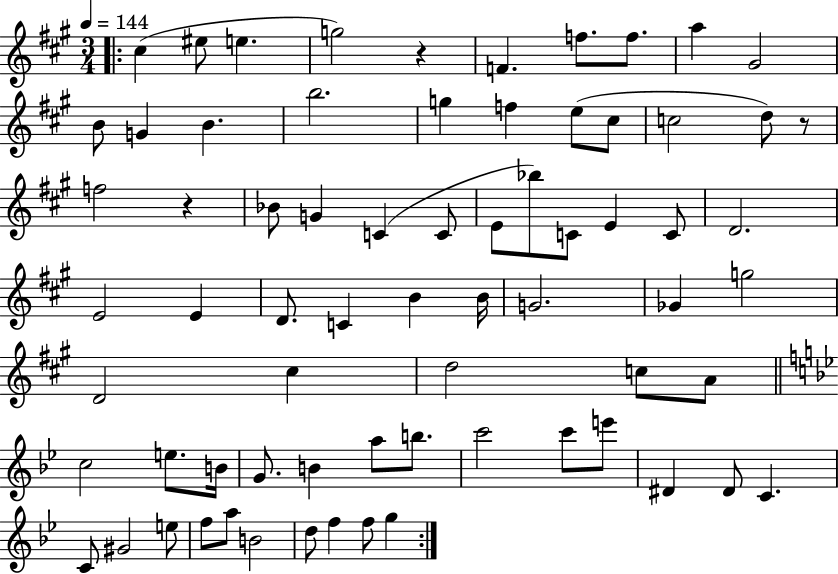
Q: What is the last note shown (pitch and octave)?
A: G5